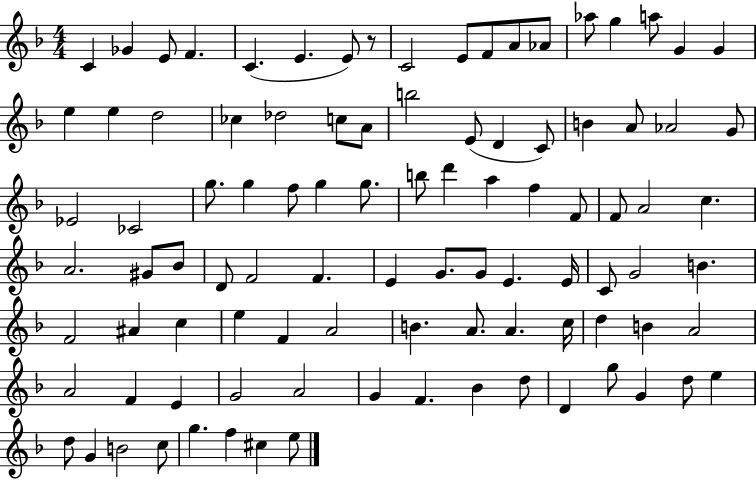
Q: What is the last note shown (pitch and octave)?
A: E5